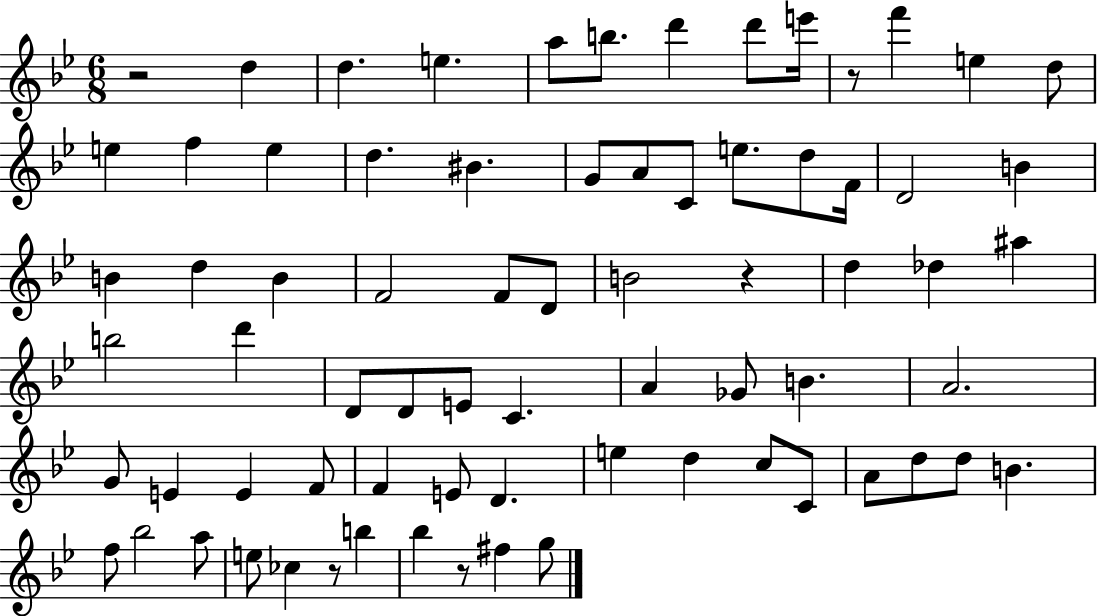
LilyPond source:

{
  \clef treble
  \numericTimeSignature
  \time 6/8
  \key bes \major
  r2 d''4 | d''4. e''4. | a''8 b''8. d'''4 d'''8 e'''16 | r8 f'''4 e''4 d''8 | \break e''4 f''4 e''4 | d''4. bis'4. | g'8 a'8 c'8 e''8. d''8 f'16 | d'2 b'4 | \break b'4 d''4 b'4 | f'2 f'8 d'8 | b'2 r4 | d''4 des''4 ais''4 | \break b''2 d'''4 | d'8 d'8 e'8 c'4. | a'4 ges'8 b'4. | a'2. | \break g'8 e'4 e'4 f'8 | f'4 e'8 d'4. | e''4 d''4 c''8 c'8 | a'8 d''8 d''8 b'4. | \break f''8 bes''2 a''8 | e''8 ces''4 r8 b''4 | bes''4 r8 fis''4 g''8 | \bar "|."
}